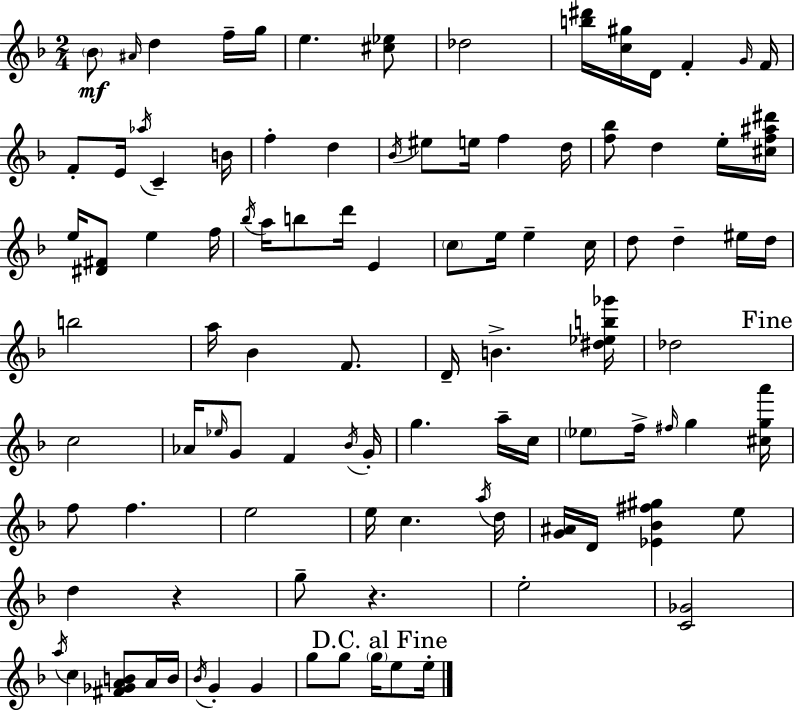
Bb4/e {A#4/s} D5/q F5/s G5/s E5/q. [C#5,Eb5]/e Db5/h [B5,D#6]/s [C5,G#5]/s D4/s F4/q {G4/s} F4/s F4/e E4/s {Ab5/s} C4/q B4/s F5/q D5/q {Bb4/s} E#5/e E5/s F5/q D5/s [F5,Bb5]/e D5/q E5/s [C#5,F5,A#5,D#6]/s E5/s [D#4,F#4]/e E5/q F5/s {Bb5/s} A5/s B5/e D6/s E4/q C5/e E5/s E5/q C5/s D5/e D5/q E#5/s D5/s B5/h A5/s Bb4/q F4/e. D4/s B4/q. [D#5,Eb5,B5,Gb6]/s Db5/h C5/h Ab4/s {Eb5/s} G4/e F4/q {Bb4/s} G4/s G5/q. A5/s C5/s Eb5/e F5/s {F#5/s} G5/q [C#5,G5,A6]/s F5/e F5/q. E5/h E5/s C5/q. {A5/s} D5/s [G4,A#4]/s D4/s [Eb4,Bb4,F#5,G#5]/q E5/e D5/q R/q G5/e R/q. E5/h [C4,Gb4]/h {A5/s} C5/q [F#4,Gb4,A4,B4]/e A4/s B4/s {Bb4/s} G4/q G4/q G5/e G5/e G5/s E5/e E5/s